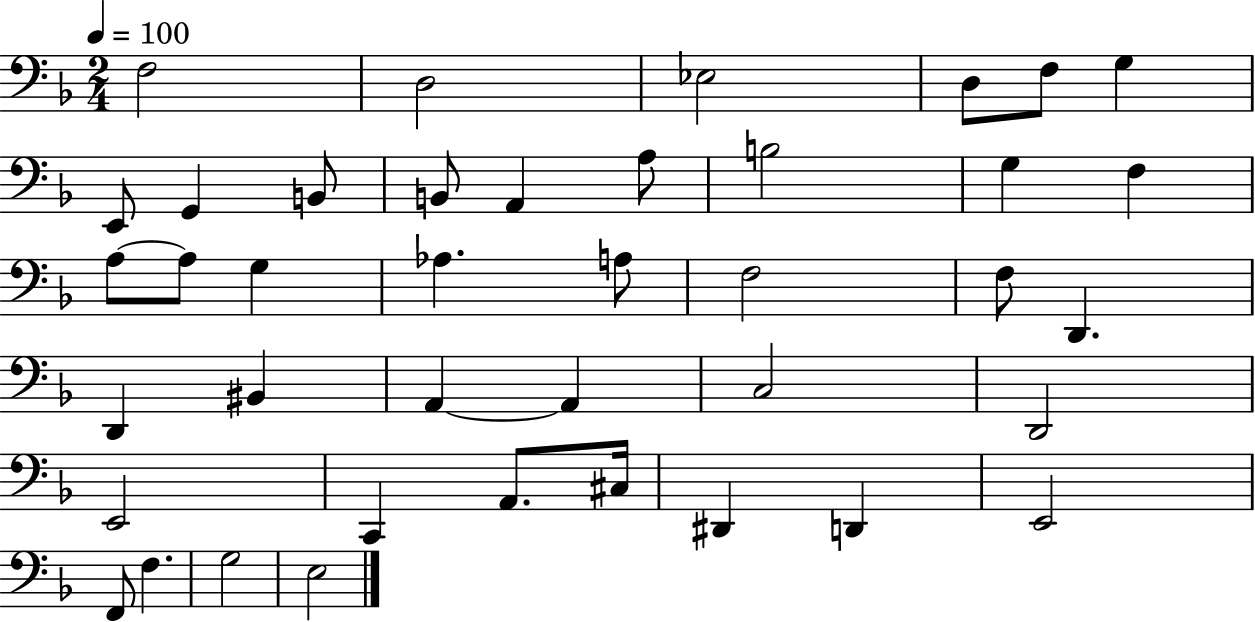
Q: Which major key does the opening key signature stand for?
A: F major